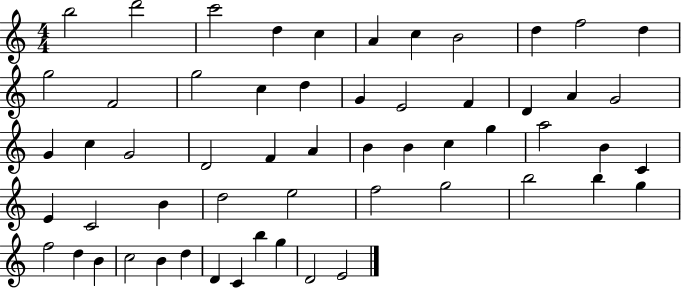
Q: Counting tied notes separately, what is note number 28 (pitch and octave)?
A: A4